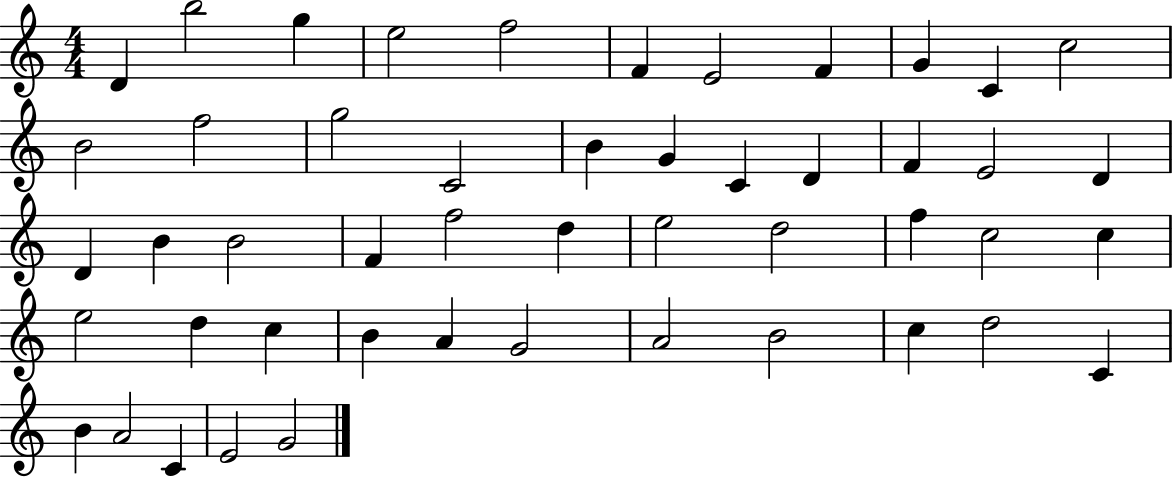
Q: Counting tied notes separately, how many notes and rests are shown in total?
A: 49